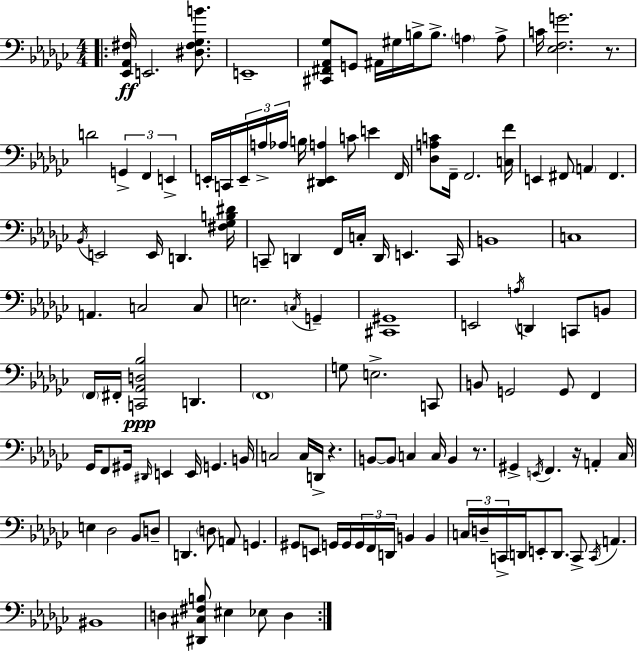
[Eb2,Ab2,F#3]/s E2/h. [D#3,F#3,Gb3,B4]/e. E2/w [C#2,F#2,Ab2,Gb3]/e G2/e A#2/s G#3/s B3/s B3/e. A3/q A3/e C4/s [Eb3,F3,G4]/h. R/e. D4/h 3(G2/q F2/q E2/q) E2/s C2/s 3(E2/s A3/s Ab3/s) B3/s [D#2,E2,A3]/q C4/e E4/q F2/s [Db3,A3,C4]/e F2/s F2/h. [C3,F4]/s E2/q F#2/e A2/q F#2/q. {Bb2/s} E2/h E2/s D2/q. [F#3,Gb3,B3,D#4]/s C2/e D2/q F2/s C3/s D2/s E2/q. C2/s B2/w C3/w A2/q. C3/h C3/e E3/h. {C3/s} G2/q [C#2,G#2]/w E2/h {A3/s} D2/q C2/e B2/e F2/s F#2/s [C2,Ab2,D3,Bb3]/h D2/q. F2/w G3/e E3/h. C2/e B2/e G2/h G2/e F2/q Gb2/s F2/e G#2/s {D#2/s} E2/q E2/s G2/q. B2/s C3/h C3/s D2/s R/q. B2/e B2/e C3/q C3/s B2/q R/e. G#2/q {E2/s} F2/q. R/s A2/q Cb3/s E3/q Db3/h Bb2/e D3/e D2/q. D3/e A2/e G2/q. G#2/e E2/e G2/s G2/s 3(G2/s F2/s D2/s) B2/q B2/q 3(C3/s D3/s C2/s) D2/s E2/e D2/e. C2/e {C2/s} A2/q. B#2/w D3/q [D#2,C#3,F#3,B3]/e E#3/q Eb3/e D3/q